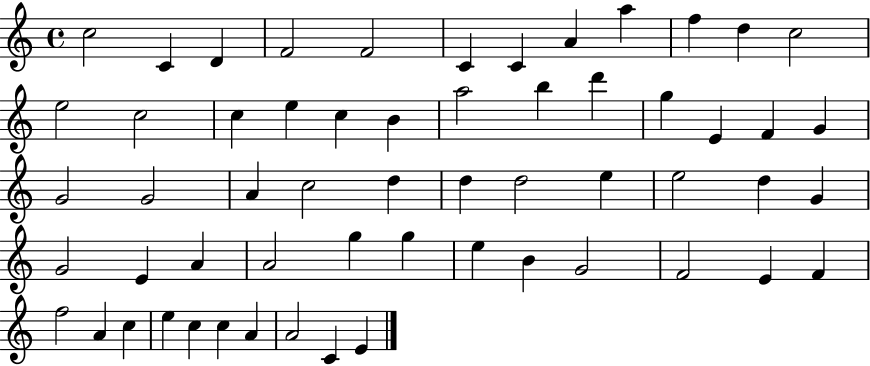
{
  \clef treble
  \time 4/4
  \defaultTimeSignature
  \key c \major
  c''2 c'4 d'4 | f'2 f'2 | c'4 c'4 a'4 a''4 | f''4 d''4 c''2 | \break e''2 c''2 | c''4 e''4 c''4 b'4 | a''2 b''4 d'''4 | g''4 e'4 f'4 g'4 | \break g'2 g'2 | a'4 c''2 d''4 | d''4 d''2 e''4 | e''2 d''4 g'4 | \break g'2 e'4 a'4 | a'2 g''4 g''4 | e''4 b'4 g'2 | f'2 e'4 f'4 | \break f''2 a'4 c''4 | e''4 c''4 c''4 a'4 | a'2 c'4 e'4 | \bar "|."
}